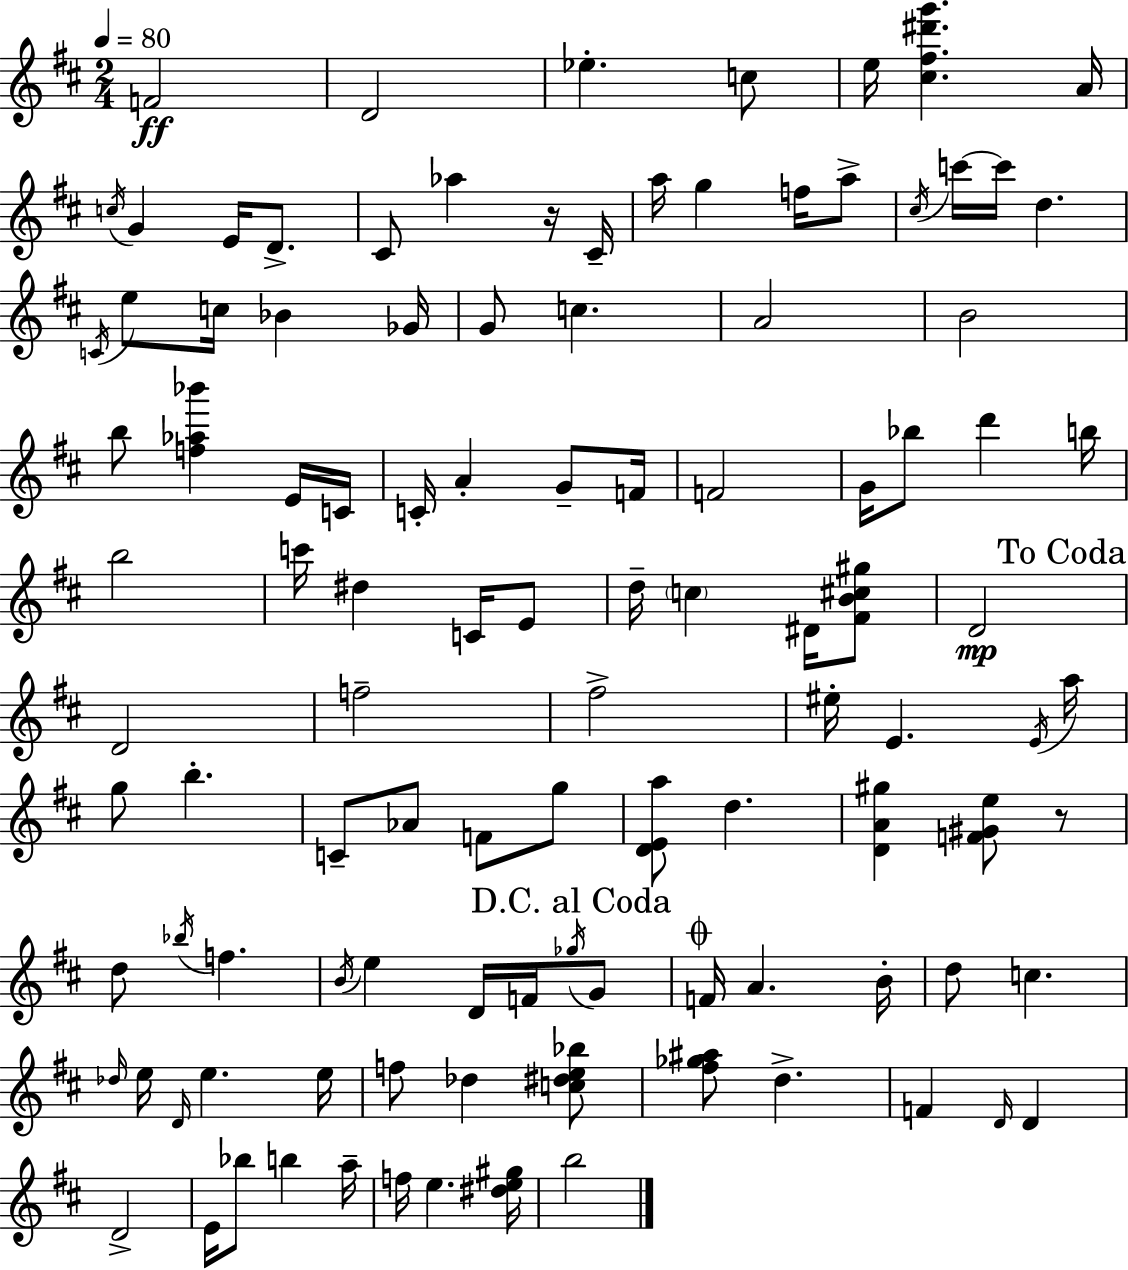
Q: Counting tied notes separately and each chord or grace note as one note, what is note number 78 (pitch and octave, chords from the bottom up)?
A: F4